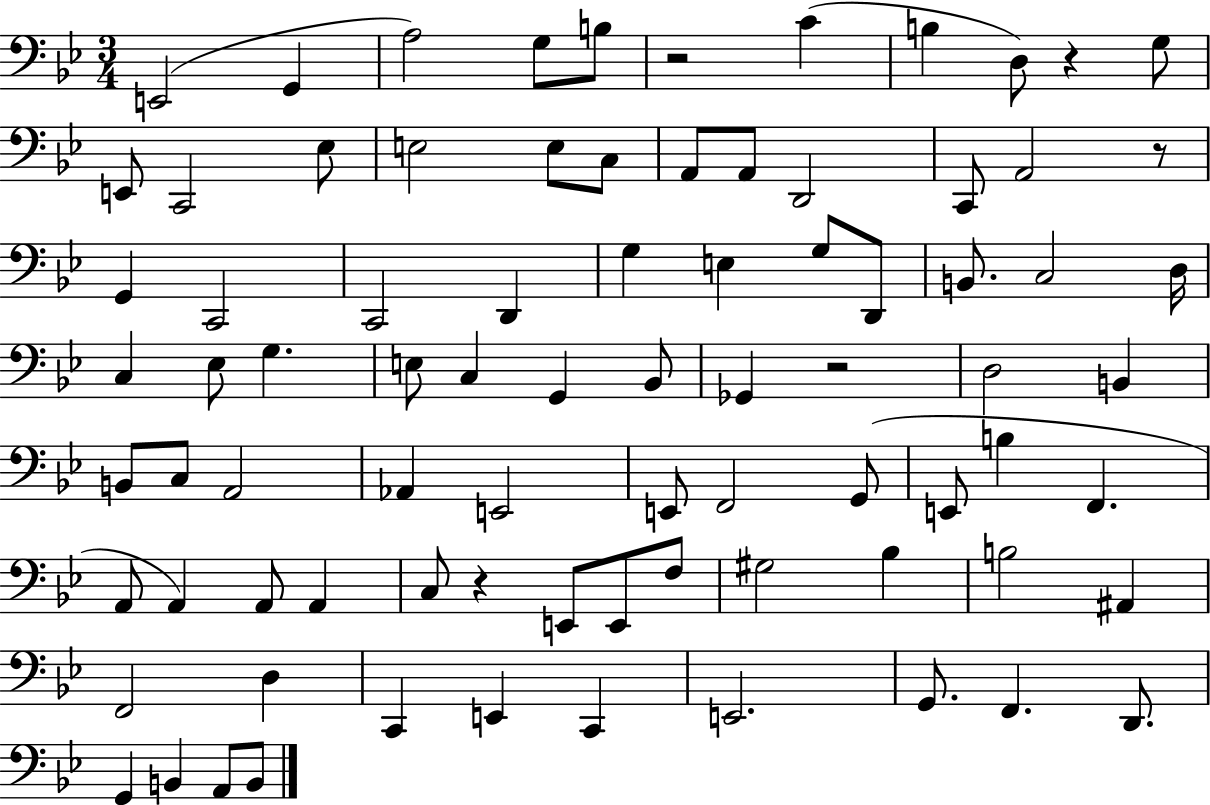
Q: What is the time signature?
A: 3/4